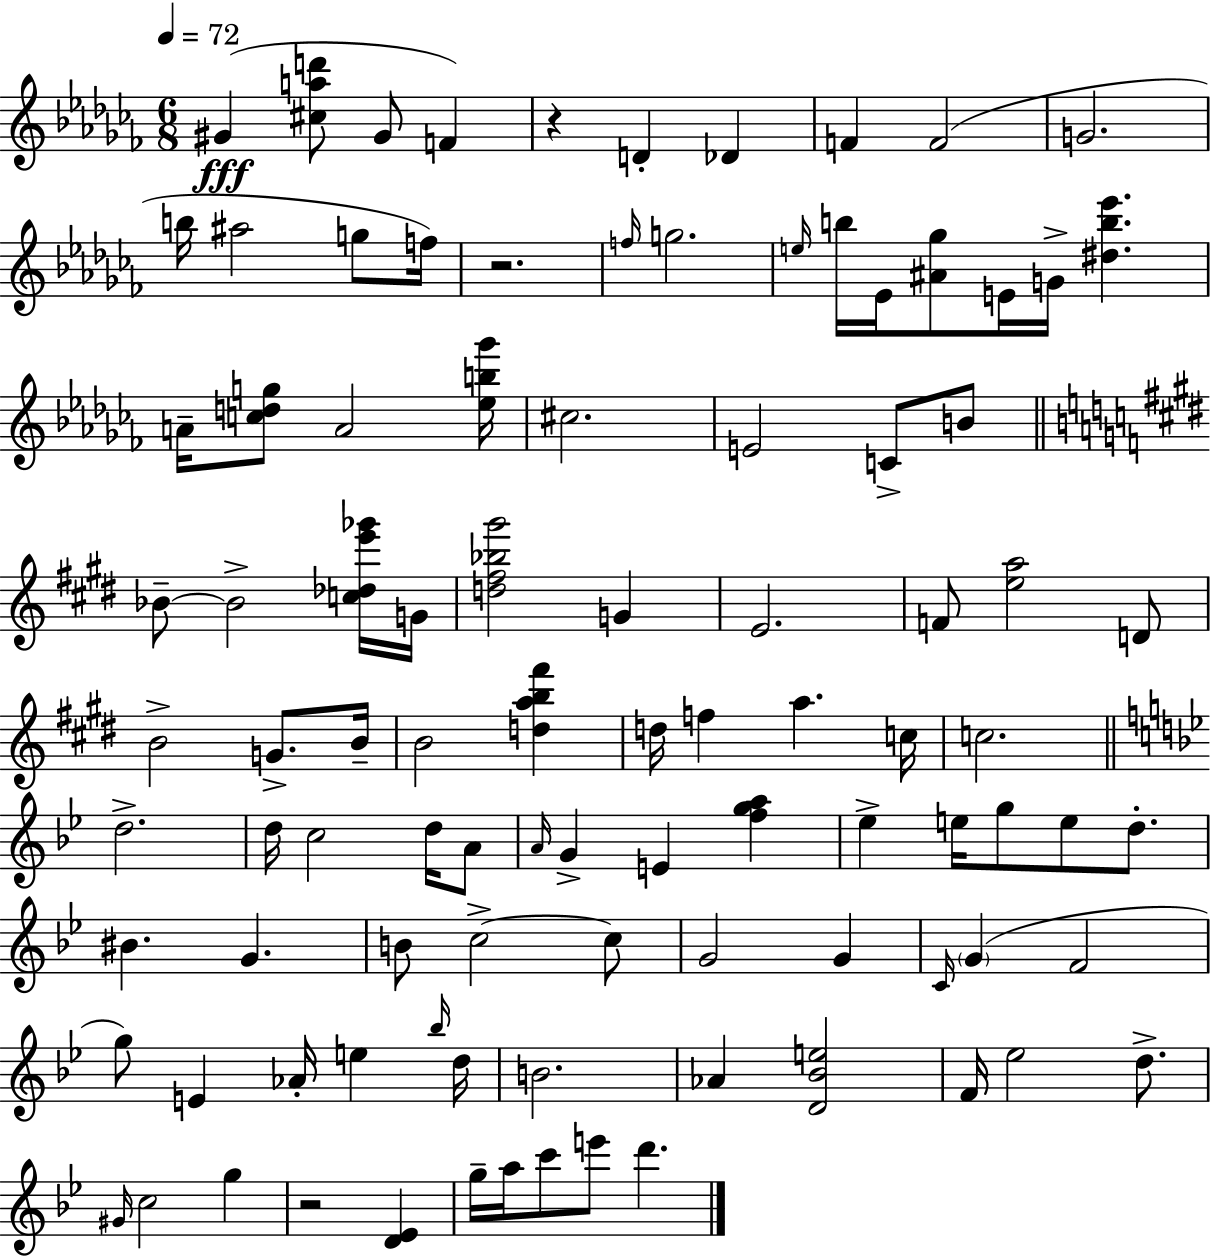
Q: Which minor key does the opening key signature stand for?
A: Ab minor